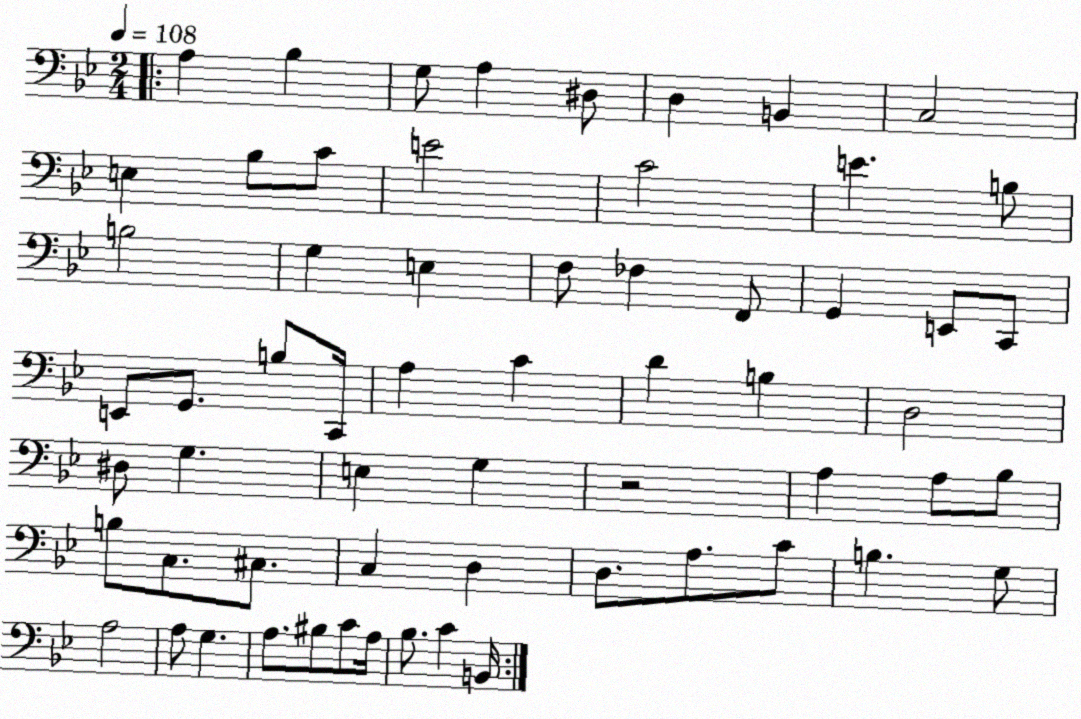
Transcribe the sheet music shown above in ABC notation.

X:1
T:
M:2/4
L:1/8
Q:1/4=108
K:Bb clef=bass
|: A,2 B,2 | G, A,2 ^D, | D,2 =B,,2 | C,4 |
=E,2 B, C | =E4 | C4 | =E3 =B, |
=B,4 | G,2 =E,2 | F, _F,2 =F,, | G,,2 =E,, C,, |
=E,, G,,3/2 =B, C,,/2 | A,2 C2 | D2 =B,2 | D,4 |
^D, G,3 | =E,2 G,2 | z4 | A,2 A, B, |
=B, C,3/2 ^C,3/2 | C,2 D,2 | D,3/2 A,3/2 C | =B,3 G, |
A,4 | A, G,3 | A,3/2 ^B, C A,/2 | B,3/2 C2 =B,,/2 :|